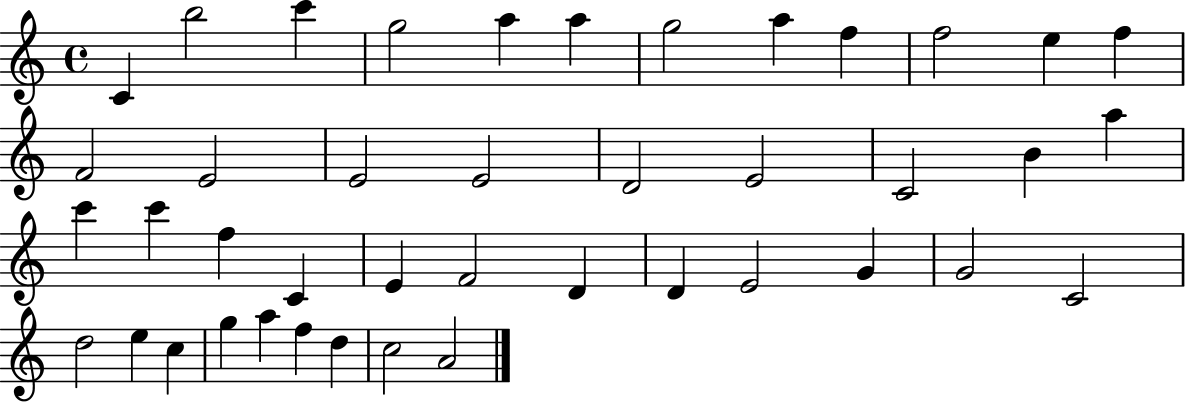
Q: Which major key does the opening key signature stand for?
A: C major